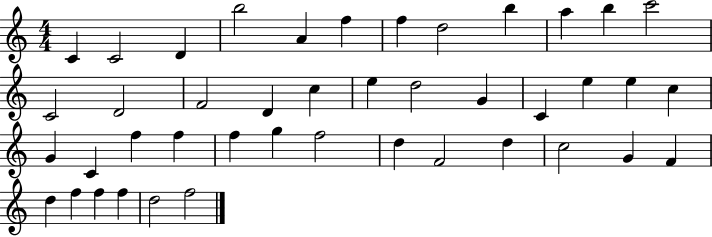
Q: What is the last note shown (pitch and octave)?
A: F5